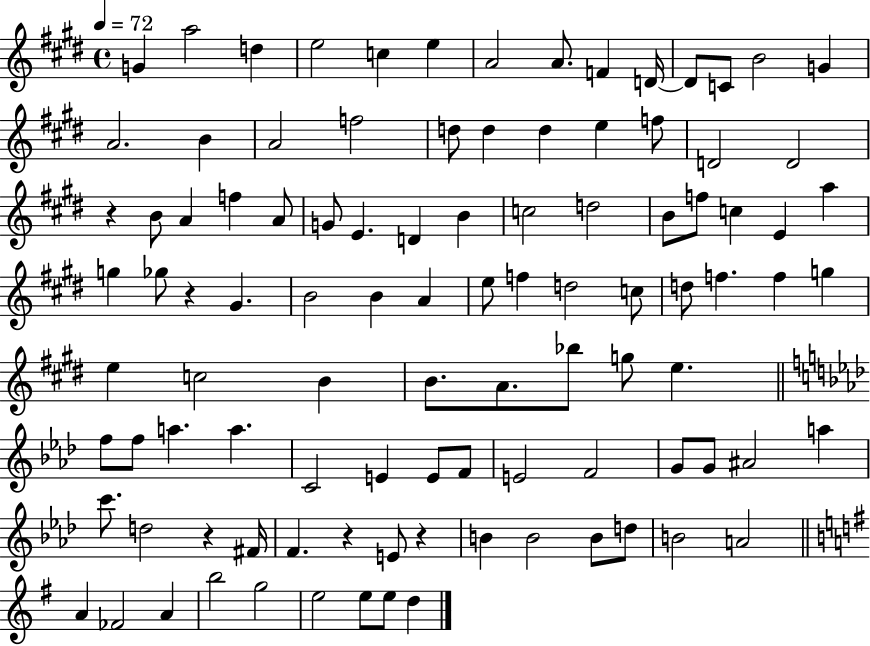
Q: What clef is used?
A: treble